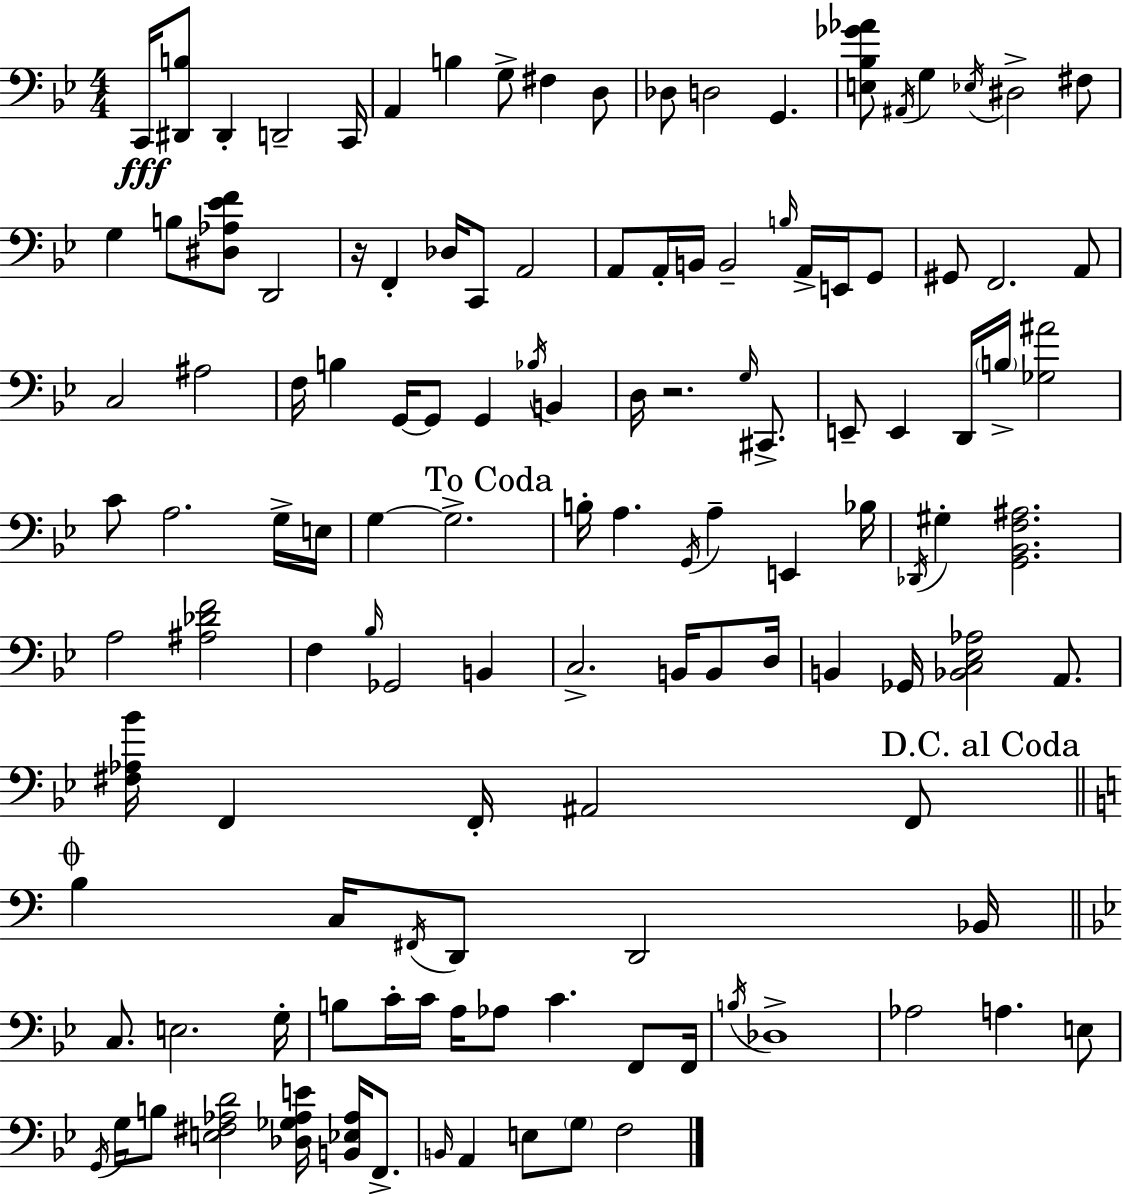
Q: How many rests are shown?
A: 2